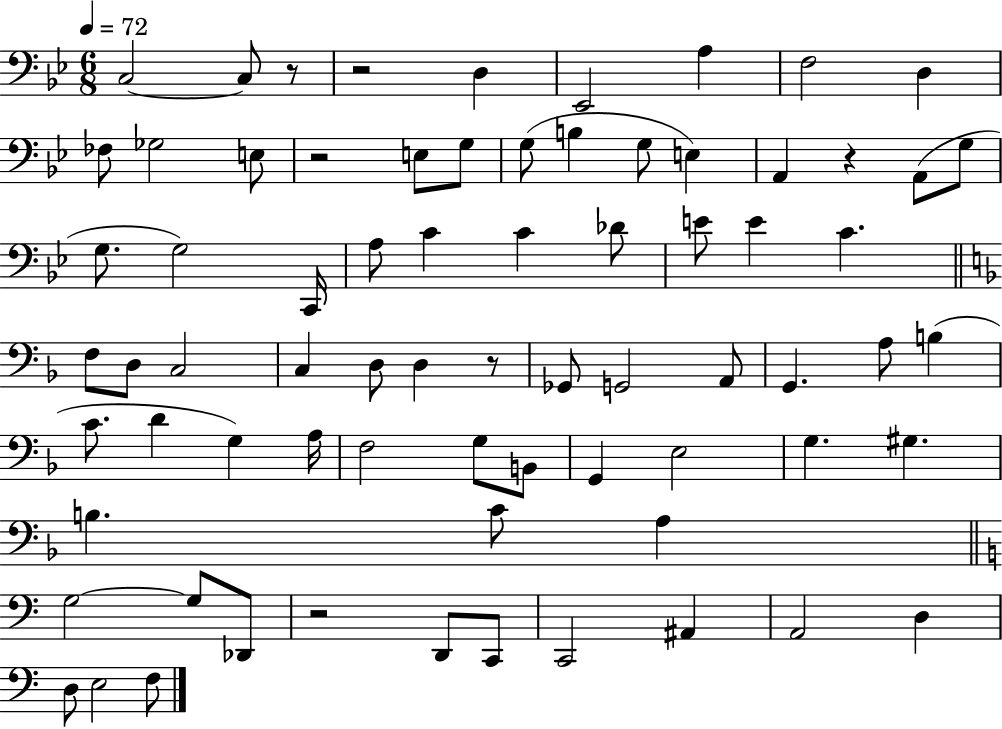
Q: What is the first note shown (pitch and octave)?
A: C3